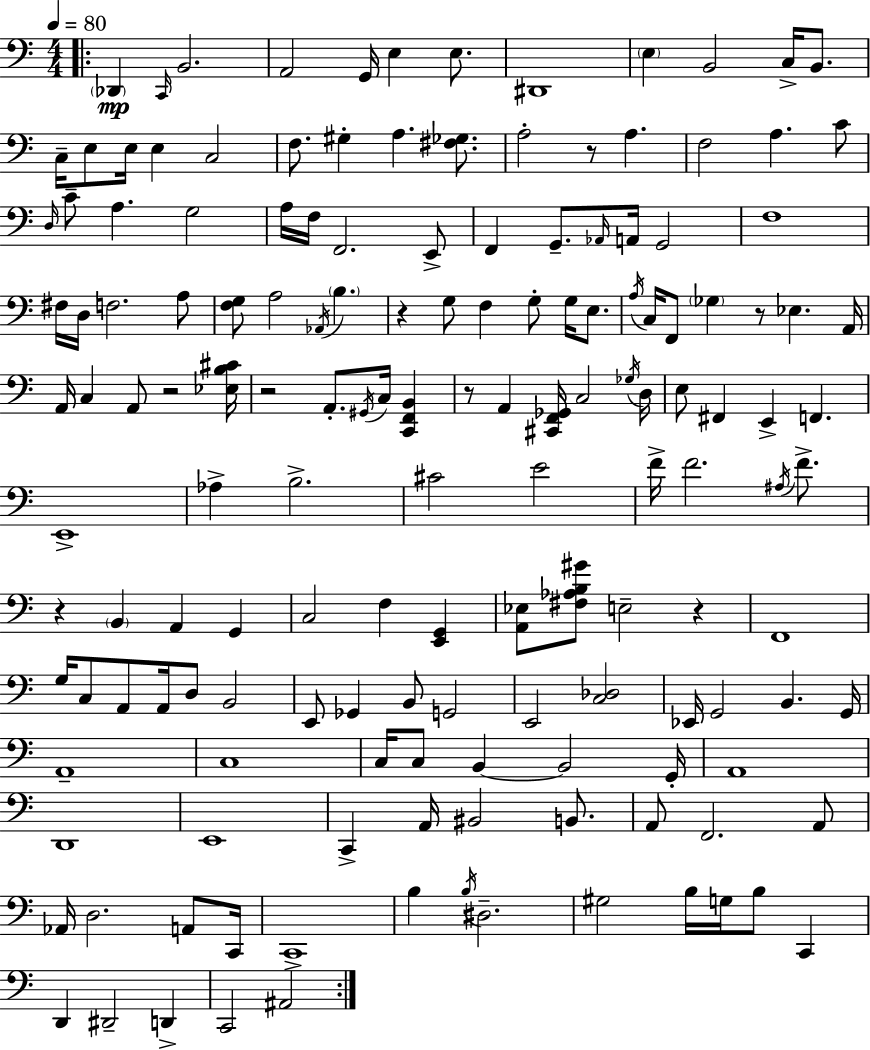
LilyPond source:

{
  \clef bass
  \numericTimeSignature
  \time 4/4
  \key a \minor
  \tempo 4 = 80
  \repeat volta 2 { \bar ".|:" \parenthesize des,4\mp \grace { c,16 } b,2. | a,2 g,16 e4 e8. | dis,1 | \parenthesize e4 b,2 c16-> b,8. | \break c16-- e8 e16 e4 c2 | f8. gis4-. a4. <fis ges>8. | a2-. r8 a4. | f2 a4. c'8 | \break \grace { d16 } c'8-- a4. g2 | a16 f16 f,2. e,8-> | f,4 g,8.-- \grace { aes,16 } a,16 g,2 | f1 | \break fis16 d16 f2. a8 | <f g>8 a2 \acciaccatura { aes,16 } \parenthesize b4. | r4 g8 f4 g8-. g16 e8. | \acciaccatura { a16 } c16 f,8 \parenthesize ges4 r8 ees4. a,16 | \break a,16 c4 a,8 r2 <ees b cis'>16 | r2 a,8.-. \acciaccatura { gis,16 } c16 <c, f, b,>4 | r8 a,4 <cis, f, ges,>16 c2 \acciaccatura { ges16 } d16 | e8 fis,4 e,4-> f,4. | \break e,1-> | aes4-> b2.-> | cis'2 e'2 | f'16-> f'2. \acciaccatura { ais16 } f'8.-> | \break r4 \parenthesize b,4 a,4 g,4 | c2 f4 <e, g,>4 | <a, ees>8 <fis aes b gis'>8 e2-- r4 | f,1 | \break g16 c8 a,8 a,16 d8 b,2 | e,8 ges,4 b,8 g,2 | e,2 <c des>2 | ees,16 g,2 b,4. g,16 | \break a,1-- | c1 | c16 c8 b,4~ b,2 g,16-. | a,1 | \break d,1 | e,1 | c,4-> a,16 bis,2 b,8. | a,8 f,2. a,8 | \break aes,16 d2. a,8 c,16 | c,1-> | b4 \acciaccatura { b16 } dis2.-- | gis2 b16 g16 b8 c,4 | \break d,4 dis,2-- d,4-> | c,2 ais,2 | }
}